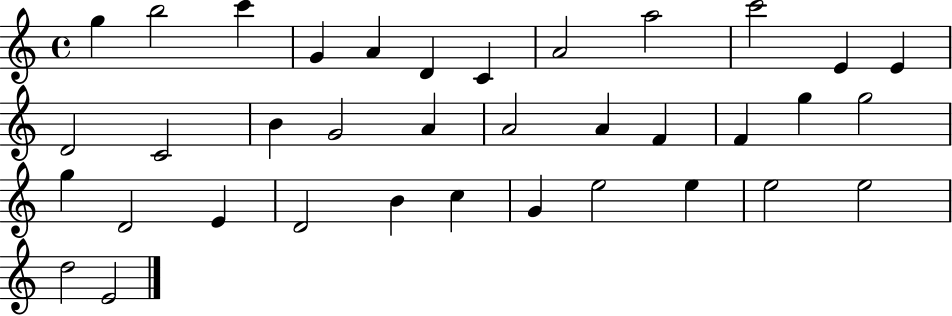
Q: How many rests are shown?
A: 0